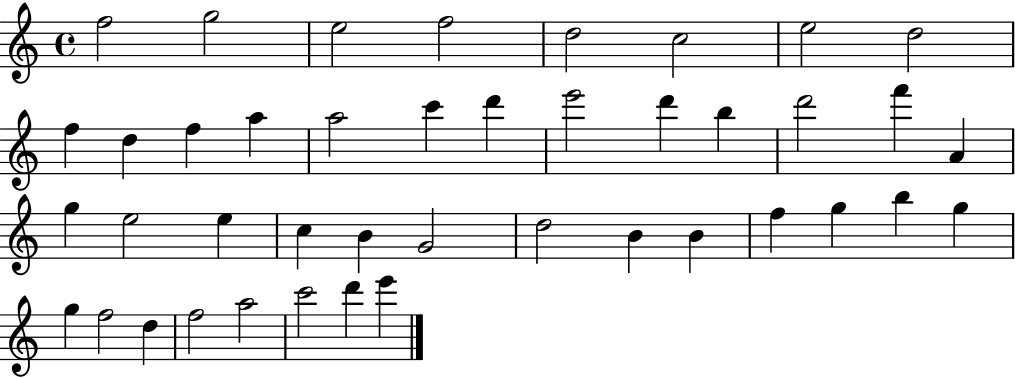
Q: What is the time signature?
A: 4/4